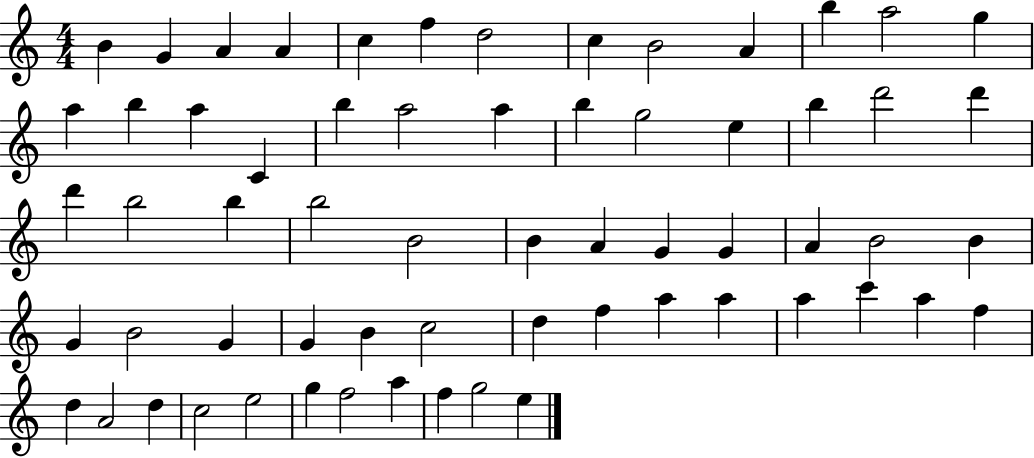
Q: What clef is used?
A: treble